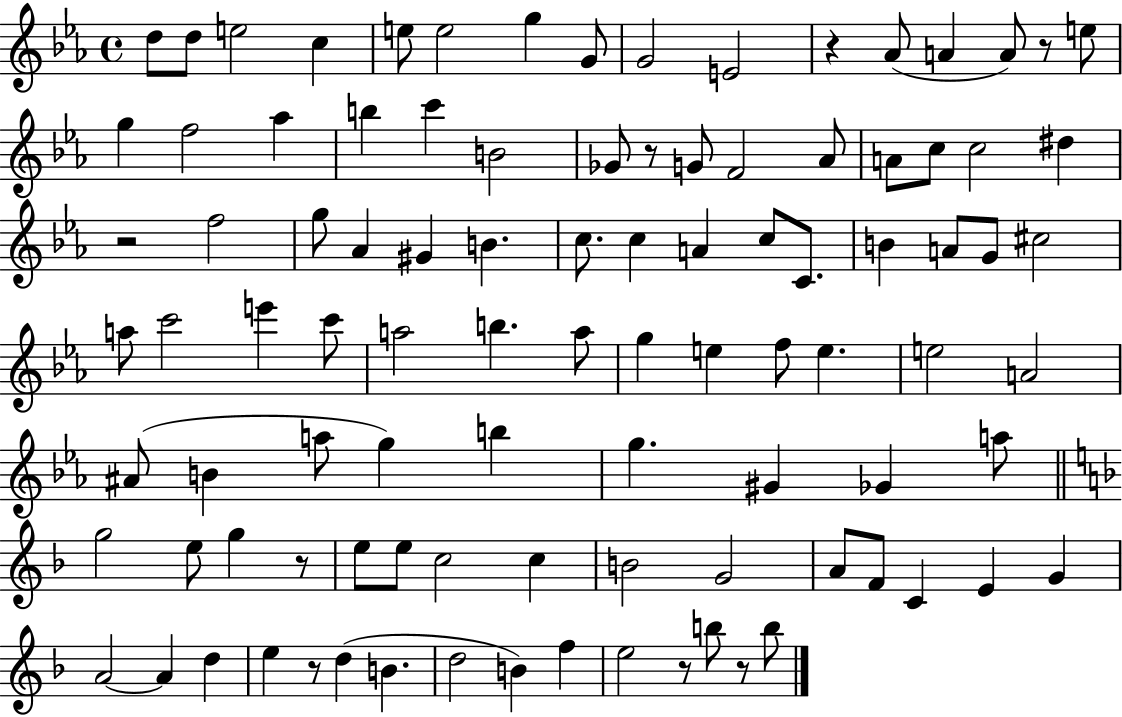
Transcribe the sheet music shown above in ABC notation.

X:1
T:
M:C
L:1/8
K:Eb
d d =e4 c2 | =e =e4 g2 G | G4 =E4 | z2 (A =A2 =A) z =e |
g2 f4 a2 | =b2 c'2 =B4 | _G z =G F4 A | =A c c4 ^d2 |
z4 f4 | g A2 ^G2 =B3 | c3/2 c2 =A2 c C3/2 | =B2 =A G ^c4 |
=a c'4 =e'2 c' | =a4 =b3 =a | g2 =e2 f =e3 | =e4 =A4 |
(^A =B2 =a g2) =b2 | g3 ^G2 _G2 =a ||
K:Dm
g4 e g2 z | e e c4 c2 | =B4 G4 | A F C2 E2 G2 |
A4- A2 d2 | e2 z (d2 =B3 | d4 =B2) f2 | e4 z =b z =b |]